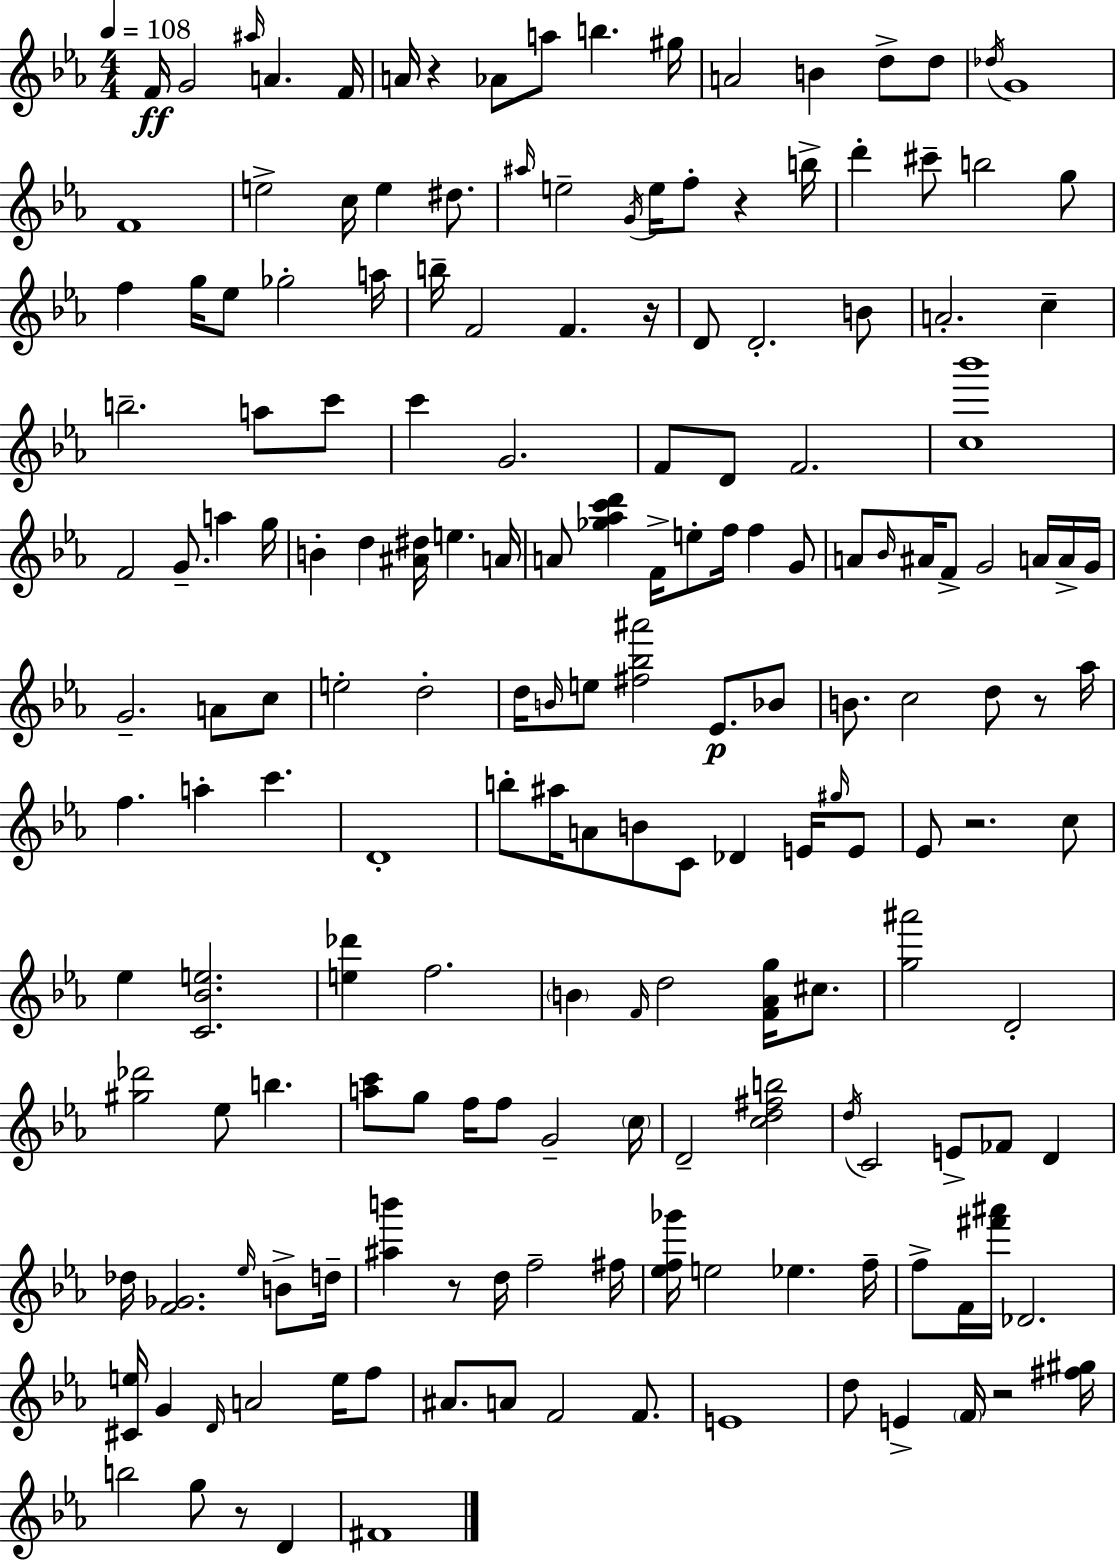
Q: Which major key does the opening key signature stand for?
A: Eb major